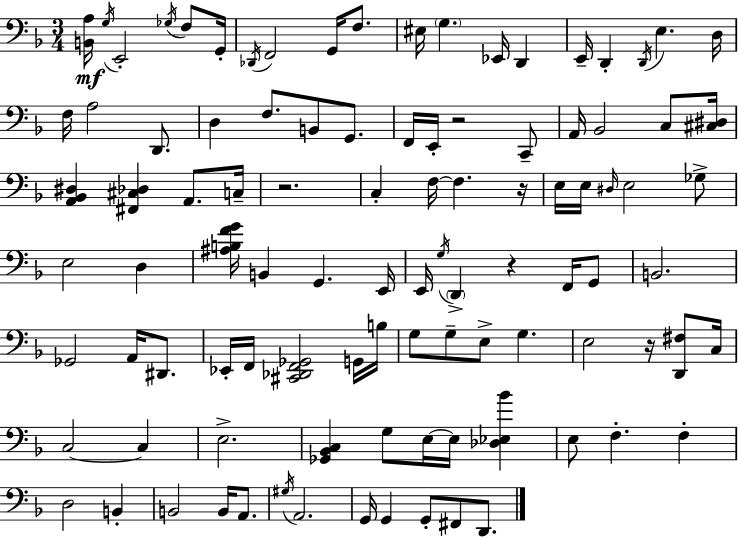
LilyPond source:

{
  \clef bass
  \numericTimeSignature
  \time 3/4
  \key f \major
  <b, a>16\mf \acciaccatura { g16 } e,2-. \acciaccatura { ges16 } f8 g,16-. | \acciaccatura { des,16 } f,2 g,16 f8. | eis16 \parenthesize g4. ees,16 d,4 | e,16-- d,4-. \acciaccatura { d,16 } e4. d16 | \break f16 a2 d,8. | d4 f8. b,8 g,8. | f,16 e,16-. r2 c,8-- | a,16 bes,2 c8 <cis dis>16 | \break <a, bes, dis>4 <fis, cis des>4 a,8. c16-- | r2. | c4-. f16~ f4. r16 | e16 e16 \grace { dis16 } e2 ges8-> | \break e2 d4 | <ais b f' g'>16 b,4 g,4. e,16 | e,16 \acciaccatura { g16 } \parenthesize d,4-> r4 f,16 g,8 | b,2. | \break ges,2 a,16 dis,8. | ees,16-. f,16 <cis, des, f, ges,>2 g,16 b16 | g8 g8-- e8-> g4. | e2 r16 <d, fis>8 c16 | \break c2~ c4 | e2.-> | <ges, bes, c>4 g8 e16~ e16 <des ees bes'>4 | e8 f4.-. f4-. | \break d2 b,4-. | b,2 b,16 a,8. | \acciaccatura { gis16 } a,2. | g,16 g,4 g,8-. fis,8 d,8. | \break \bar "|."
}